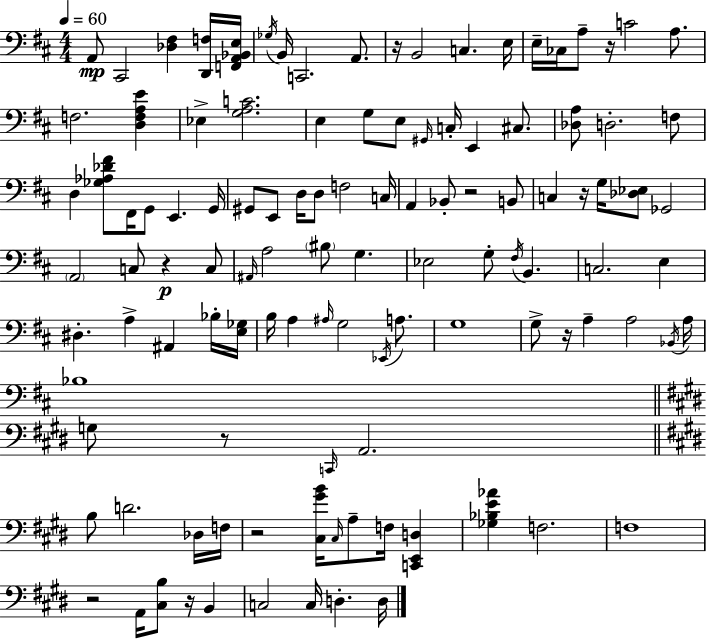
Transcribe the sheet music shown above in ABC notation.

X:1
T:
M:4/4
L:1/8
Q:1/4=60
K:D clef=bass
!mp!A,, C,,4 [_D,F,]2 [=D,,=F,]/2 [=F,,A,,_B,,E,]/2 | {/_G,/2} B,,/2 =C,,6 A,,3/2 | z/2 B,,4 =C,3 E,/2 | !tenuto!E,/2 _C,/2 !tenuto!A, z/2 =C4 A,3/2 |
=F,6 [D,=F,A,E]2 | !accent!_E,2 [G,A,=C]6 | E,2 G, E, {^G,,/2} .=C,/2 E,,2 ^C,3/2 | [_D,A,] .=D,6 =F, |
D,2 [_G,_A,_DF] F,,/2 =G,, E,,3 =G,,/2 | ^G,, E,, D,/2 D, =F,4 =C,/2 | A,,2 ._B,, z4 =B,, | =C,2 z/2 G,/2 [_D,_E,] _G,,4 |
A,,4 =C, !p!z2 =C, | {^A,,/2} =A,4 ^B, G,3 | _E,4 .G, {/F,/2} B,,3 | =C,6 E,2 |
.^D,3 !accent!A,2 ^A,,2 ._B,/2 [E,_G,]/2 | B,/2 A,2 {^A,/2} G,4 {/_E,,/2} =A,3/2 | G,8 | !accent!G, z/2 !tenuto!A,2 A,4 {/_B,,/2} A,/2 |
_B,8 ||
K:E clef=bass
=G, z {=C,,/2} A,,6 ||
K:E clef=bass
B, =D6 _D,/2 =F,/2 | z4 [C,GB]/2 {C,/2} !tenuto!A, =F,/2 [=C,,E,,=D,]2 | [_G,_B,E_A]2 =F,6 | =F,8 |
z4 A,,/2 [C,B,] z/2 B,,2 | =C,4 =C,/2 .=D,3 =D,/2 |]